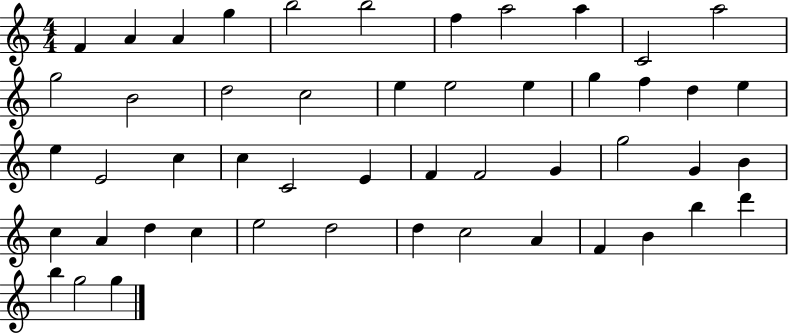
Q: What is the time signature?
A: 4/4